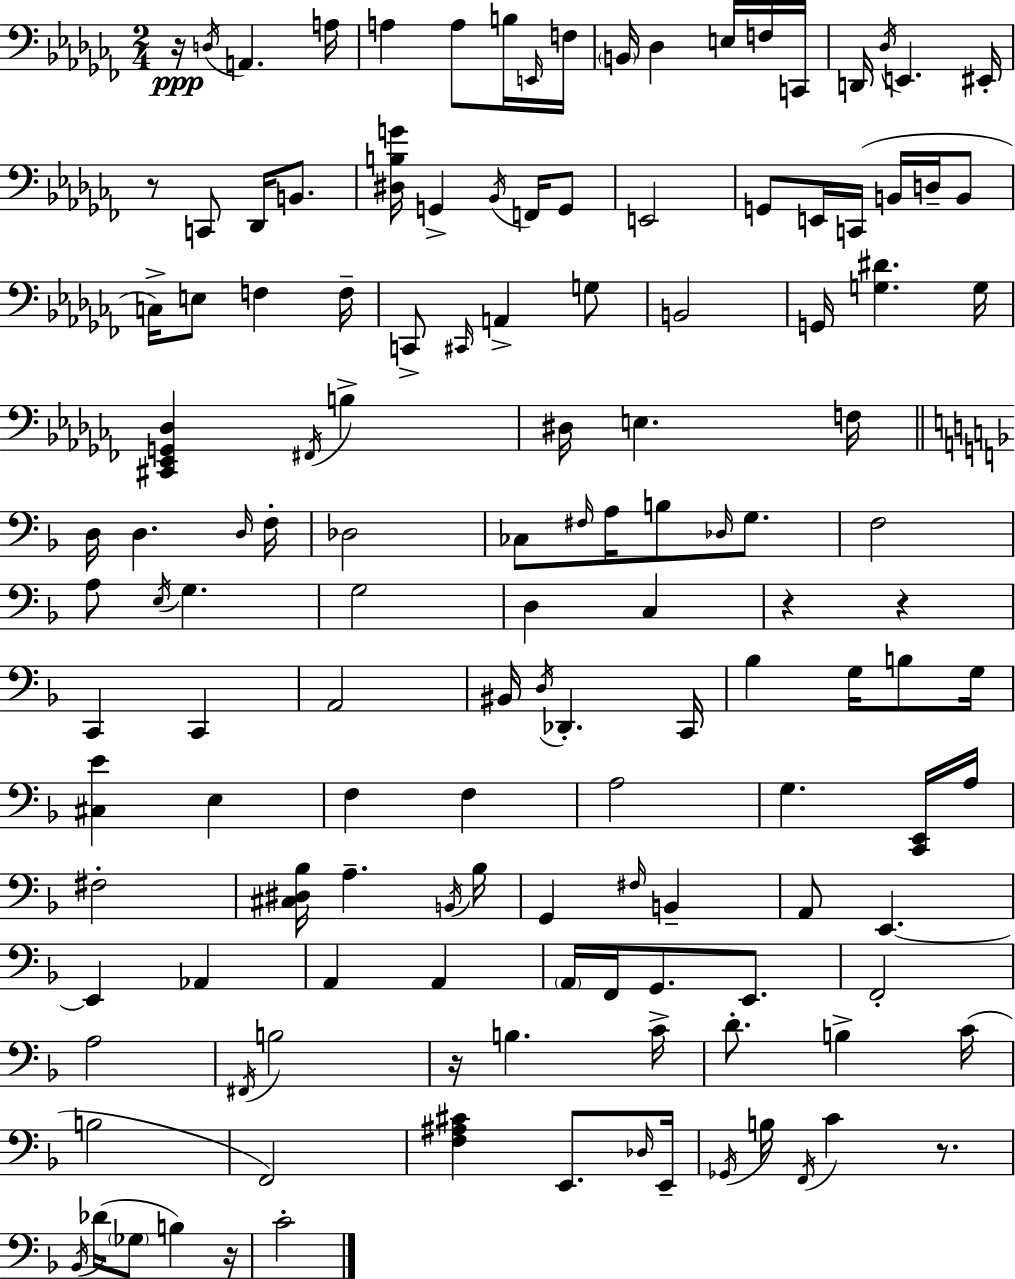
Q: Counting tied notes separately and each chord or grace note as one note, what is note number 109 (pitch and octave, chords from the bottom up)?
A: B3